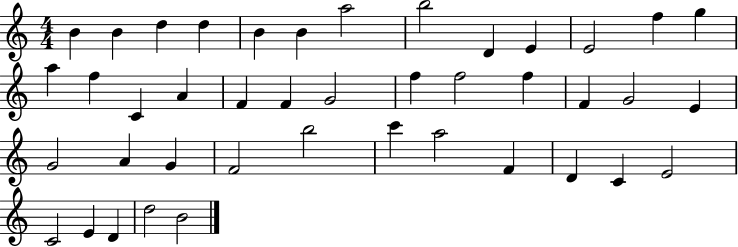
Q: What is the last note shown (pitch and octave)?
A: B4